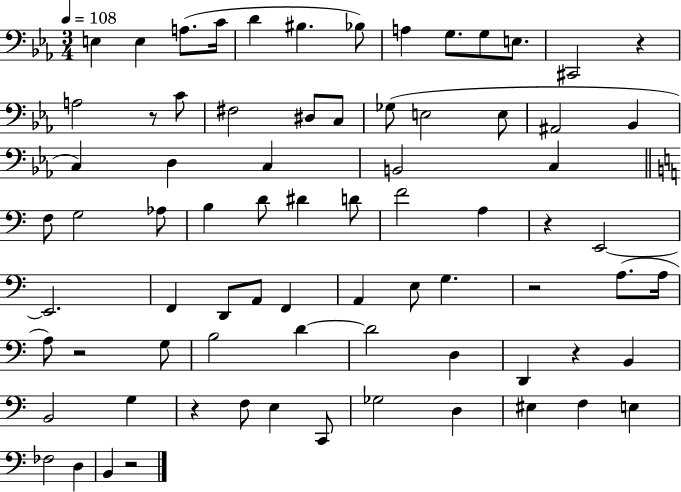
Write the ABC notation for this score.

X:1
T:
M:3/4
L:1/8
Q:1/4=108
K:Eb clef=bass
=E,2 =E,2 (=A,3/2 C/2 | D2 ^B,3 _B,) | =A,2 G,3/2 G, =E,3/2 | ^C,,4 z2 |
=A,4 z C | ^F,4 ^D, C, | (_G, =E,4 =E, | ^A,,4 B,,2 |
C,2) D,2 C,2 | =B,,4 C,2 ||
K:C clef=bass
F, G,4 _A, | B,2 D ^D2 =D | F4 A,2 | z2 E,,4- |
E,,6 | F,,2 D,, A,, F,,2 | A,,2 E, G,3 | z4 (A,3/2 A,/2 |
A,) z4 G, | B,4 D2- | D4 D,2 | D,,2 z2 B,,2 |
B,,4 G,2 | z2 F, E,2 C,, | _G,4 D,2 | ^E,2 F,2 =E,2 |
_F,4 D,2 | B,,2 z4 |]